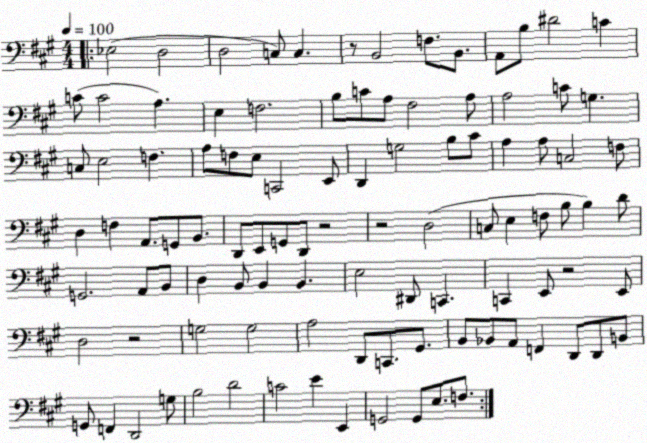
X:1
T:
M:4/4
L:1/8
Q:1/4=100
K:A clef=bass
|: (_E,4 D,4 | D,4 =C,) =C,3 | z B,,4 =F,3/2 B,,3/2 | A,, B, ^D4 =C2 |
(=C =C4 A,3) | E,2 =F,6 | B, =C A, F,4 A, | A,4 =C =G,3 |
=C, E,4 =F,3 | A, =F, E, =C,,4 E,, | D,,2 =G,4 B, C | A,2 A, =C,4 =F, |
D,2 =F,2 A,,3/2 =G,, B,,3/2 | D,, E,, =G,, D,, z4 | z4 (D,4 | =C, E,2 =F, B, B,2) D |
=G,,6 A,, B,, | D,2 B,, B,,2 B,,3 | E,4 ^D,, =C,,3 | =C,,2 E,, z4 E,, |
D,4 z4 | =G,4 =G,4 | A,4 D,, =C,,3/2 G,,3/2 | B,, _B,, A,, =F,,2 D,, D,, =B,, |
=G,, =F,,2 D,,4 =G, | B,4 D4 | =C4 E2 E,,2 | =G,,4 =G,, E,3/2 =F,3/2 :|